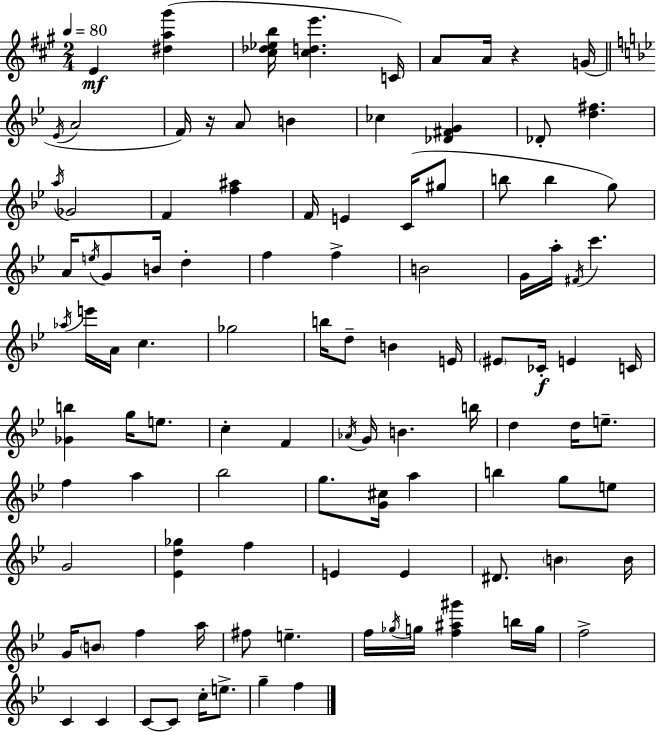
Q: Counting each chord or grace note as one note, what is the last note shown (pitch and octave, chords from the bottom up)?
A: F5